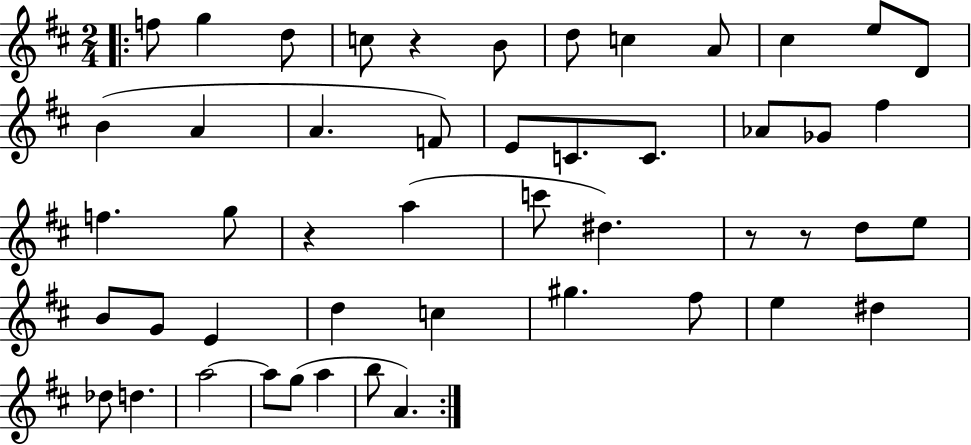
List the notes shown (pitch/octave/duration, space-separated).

F5/e G5/q D5/e C5/e R/q B4/e D5/e C5/q A4/e C#5/q E5/e D4/e B4/q A4/q A4/q. F4/e E4/e C4/e. C4/e. Ab4/e Gb4/e F#5/q F5/q. G5/e R/q A5/q C6/e D#5/q. R/e R/e D5/e E5/e B4/e G4/e E4/q D5/q C5/q G#5/q. F#5/e E5/q D#5/q Db5/e D5/q. A5/h A5/e G5/e A5/q B5/e A4/q.